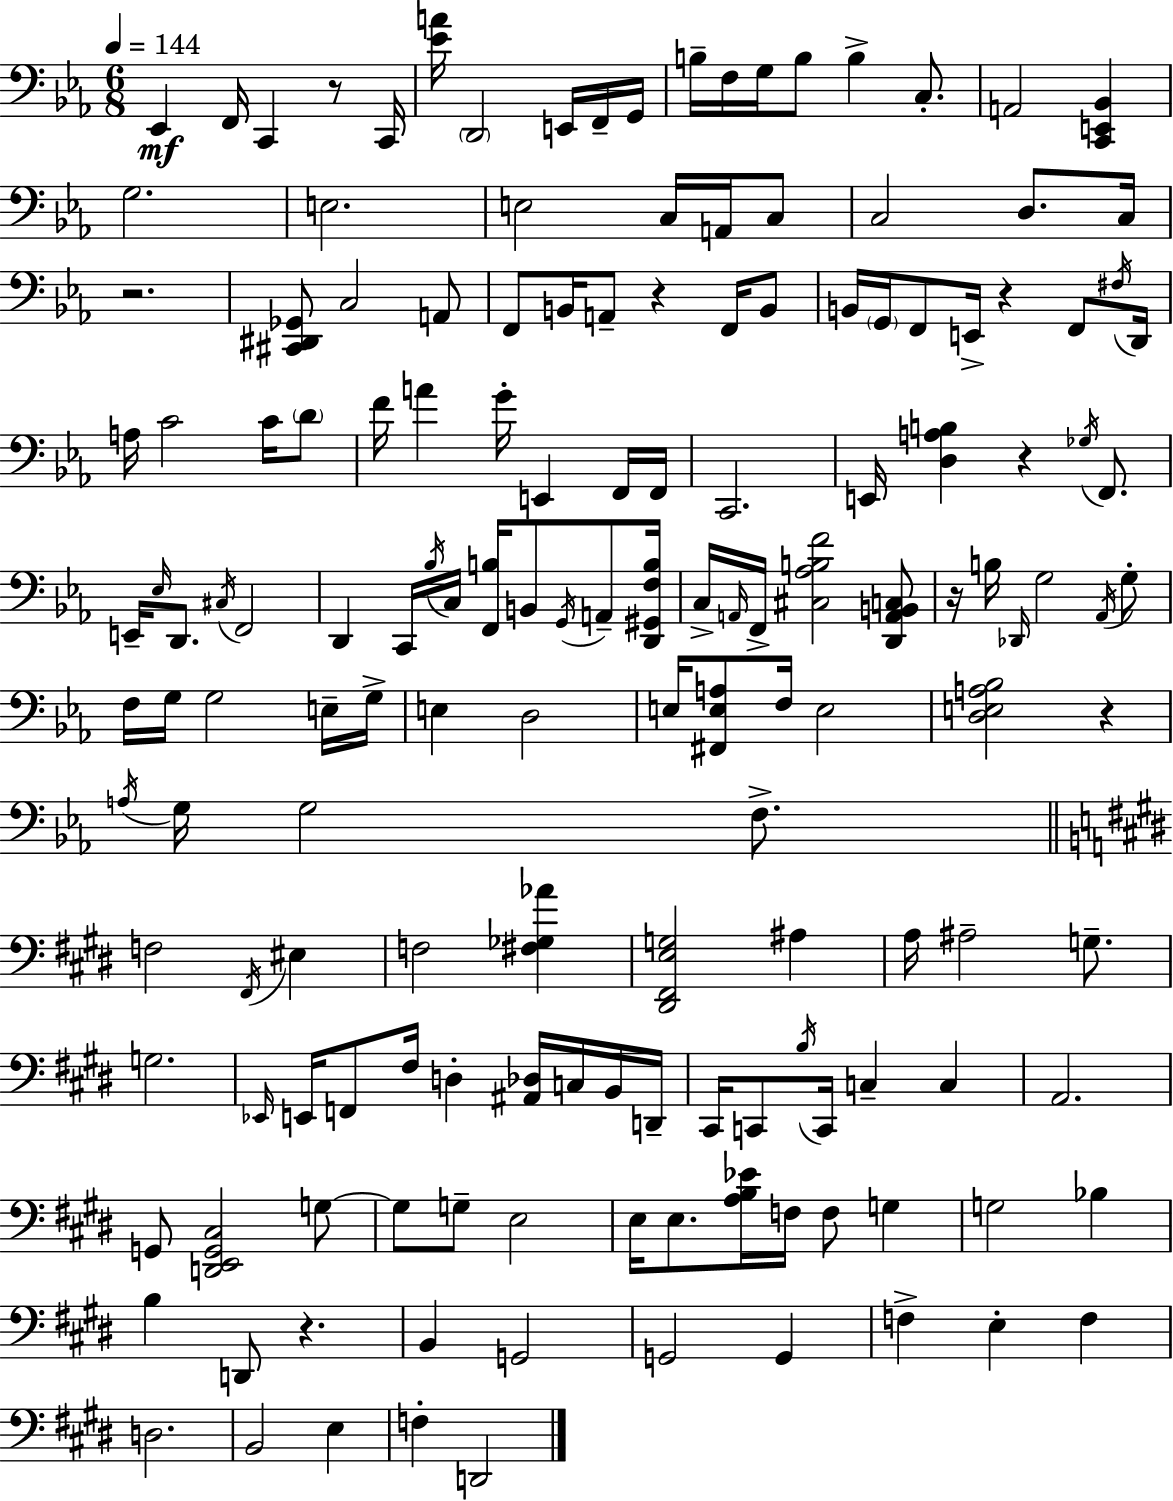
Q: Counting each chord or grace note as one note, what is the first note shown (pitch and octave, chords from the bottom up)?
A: Eb2